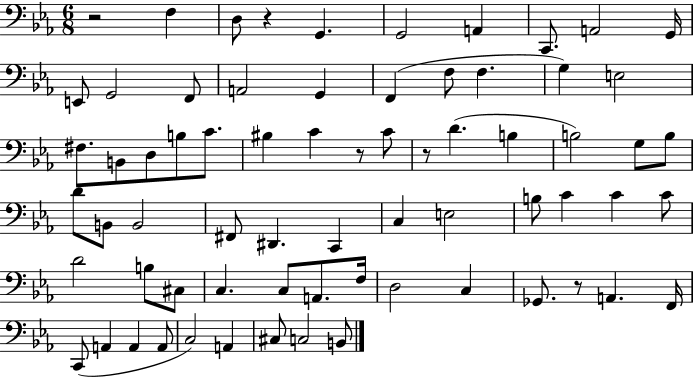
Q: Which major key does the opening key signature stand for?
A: Eb major